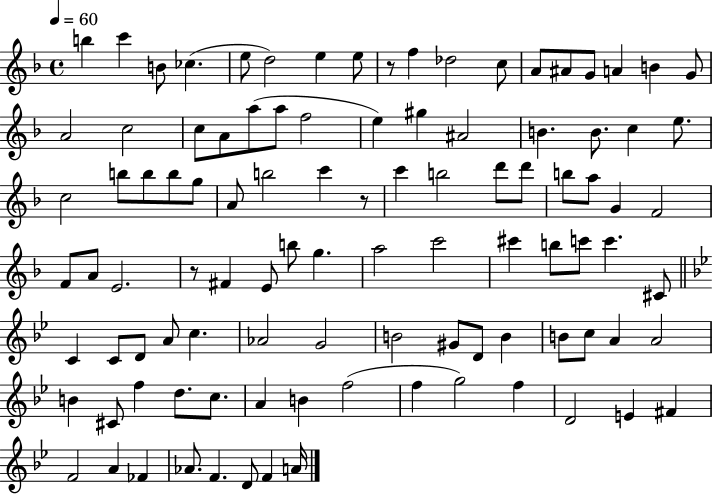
B5/q C6/q B4/e Cb5/q. E5/e D5/h E5/q E5/e R/e F5/q Db5/h C5/e A4/e A#4/e G4/e A4/q B4/q G4/e A4/h C5/h C5/e A4/e A5/e A5/e F5/h E5/q G#5/q A#4/h B4/q. B4/e. C5/q E5/e. C5/h B5/e B5/e B5/e G5/e A4/e B5/h C6/q R/e C6/q B5/h D6/e D6/e B5/e A5/e G4/q F4/h F4/e A4/e E4/h. R/e F#4/q E4/e B5/e G5/q. A5/h C6/h C#6/q B5/e C6/e C6/q. C#4/e C4/q C4/e D4/e A4/e C5/q. Ab4/h G4/h B4/h G#4/e D4/e B4/q B4/e C5/e A4/q A4/h B4/q C#4/e F5/q D5/e. C5/e. A4/q B4/q F5/h F5/q G5/h F5/q D4/h E4/q F#4/q F4/h A4/q Fb4/q Ab4/e. F4/q. D4/e F4/q A4/s